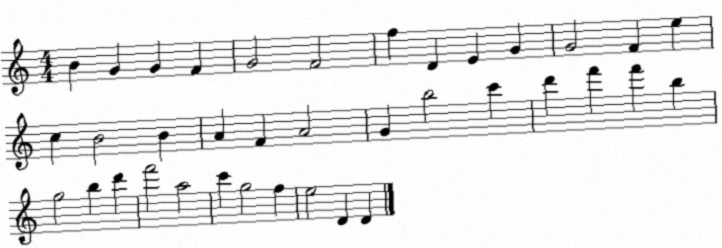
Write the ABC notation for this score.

X:1
T:
M:4/4
L:1/8
K:C
B2 G2 G2 F2 | G4 F4 | f2 D2 E2 G2 | G4 F2 e2 |
c2 B4 B2 | A2 F2 A4 | G2 b4 c'2 | d'2 f'2 f'2 b2 |
g4 b2 d'2 | f'4 a4 | c'2 g4 f2 | e4 D2 D2 |]